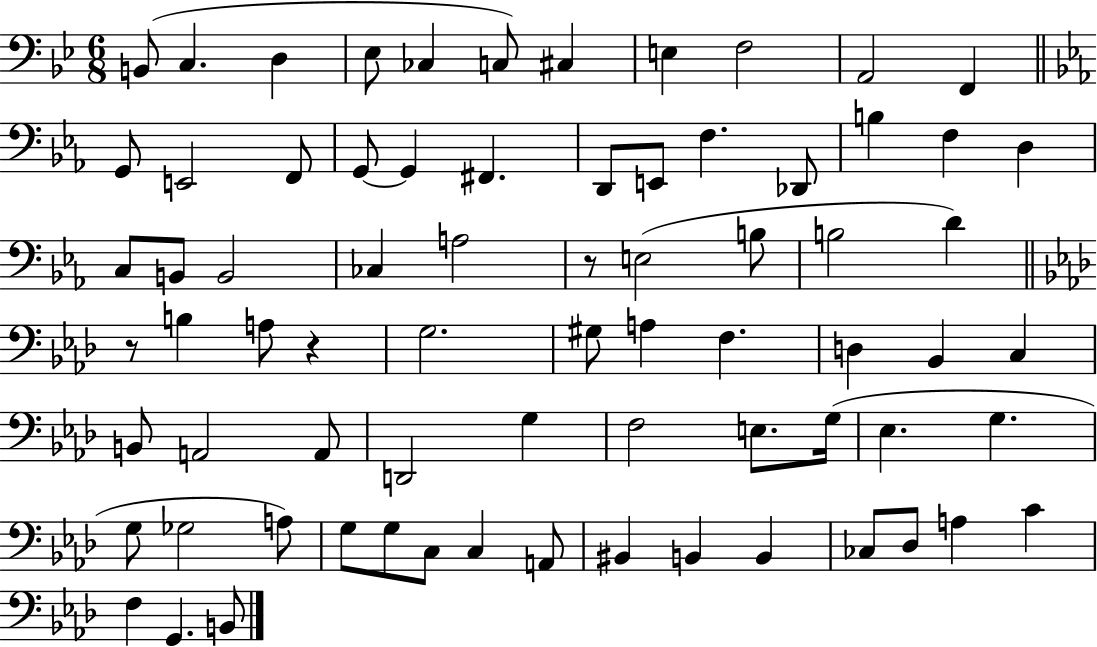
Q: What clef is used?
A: bass